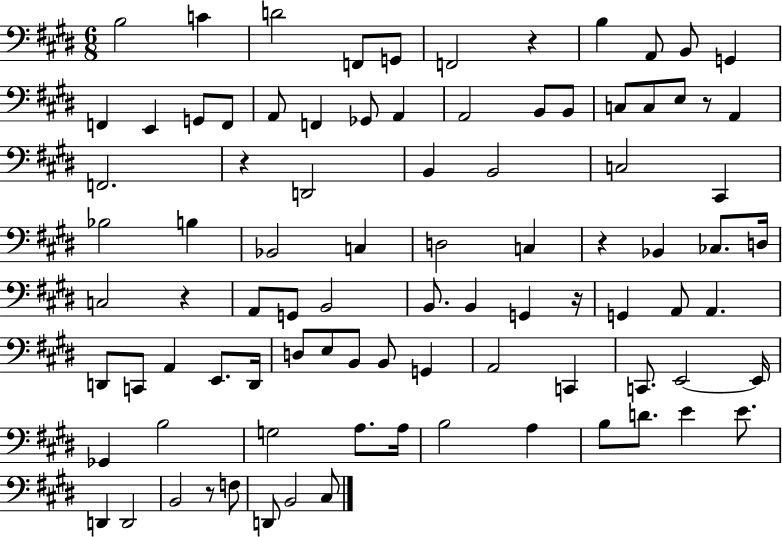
B3/h C4/q D4/h F2/e G2/e F2/h R/q B3/q A2/e B2/e G2/q F2/q E2/q G2/e F2/e A2/e F2/q Gb2/e A2/q A2/h B2/e B2/e C3/e C3/e E3/e R/e A2/q F2/h. R/q D2/h B2/q B2/h C3/h C#2/q Bb3/h B3/q Bb2/h C3/q D3/h C3/q R/q Bb2/q Cb3/e. D3/s C3/h R/q A2/e G2/e B2/h B2/e. B2/q G2/q R/s G2/q A2/e A2/q. D2/e C2/e A2/q E2/e. D2/s D3/e E3/e B2/e B2/e G2/q A2/h C2/q C2/e. E2/h E2/s Gb2/q B3/h G3/h A3/e. A3/s B3/h A3/q B3/e D4/e. E4/q E4/e. D2/q D2/h B2/h R/e F3/e D2/e B2/h C#3/e